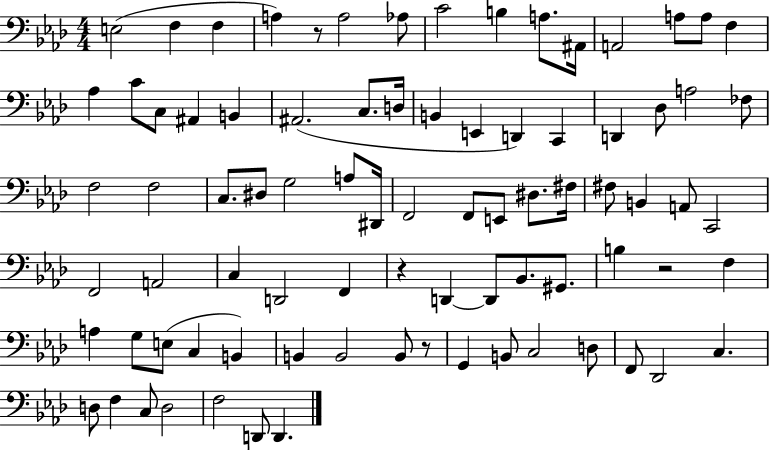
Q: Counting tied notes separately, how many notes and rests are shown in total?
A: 83